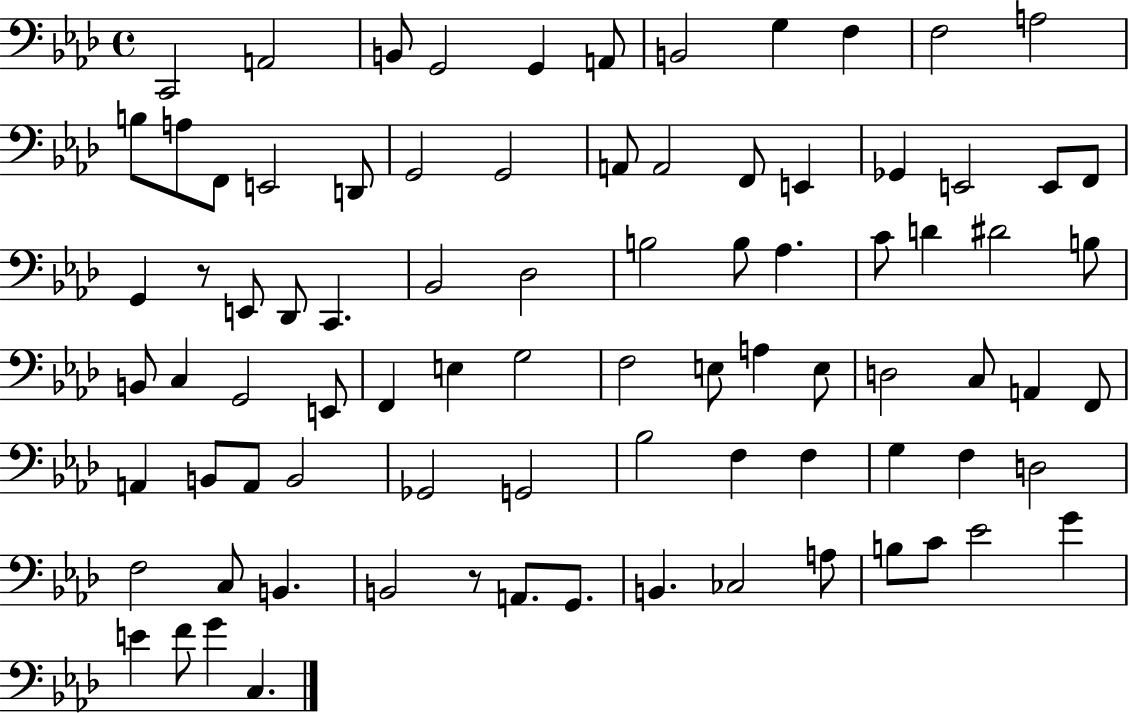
C2/h A2/h B2/e G2/h G2/q A2/e B2/h G3/q F3/q F3/h A3/h B3/e A3/e F2/e E2/h D2/e G2/h G2/h A2/e A2/h F2/e E2/q Gb2/q E2/h E2/e F2/e G2/q R/e E2/e Db2/e C2/q. Bb2/h Db3/h B3/h B3/e Ab3/q. C4/e D4/q D#4/h B3/e B2/e C3/q G2/h E2/e F2/q E3/q G3/h F3/h E3/e A3/q E3/e D3/h C3/e A2/q F2/e A2/q B2/e A2/e B2/h Gb2/h G2/h Bb3/h F3/q F3/q G3/q F3/q D3/h F3/h C3/e B2/q. B2/h R/e A2/e. G2/e. B2/q. Cb3/h A3/e B3/e C4/e Eb4/h G4/q E4/q F4/e G4/q C3/q.